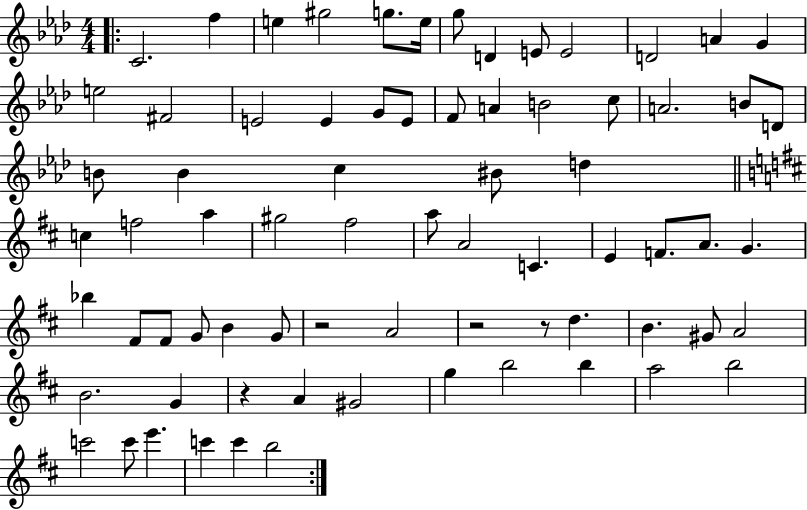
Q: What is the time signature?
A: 4/4